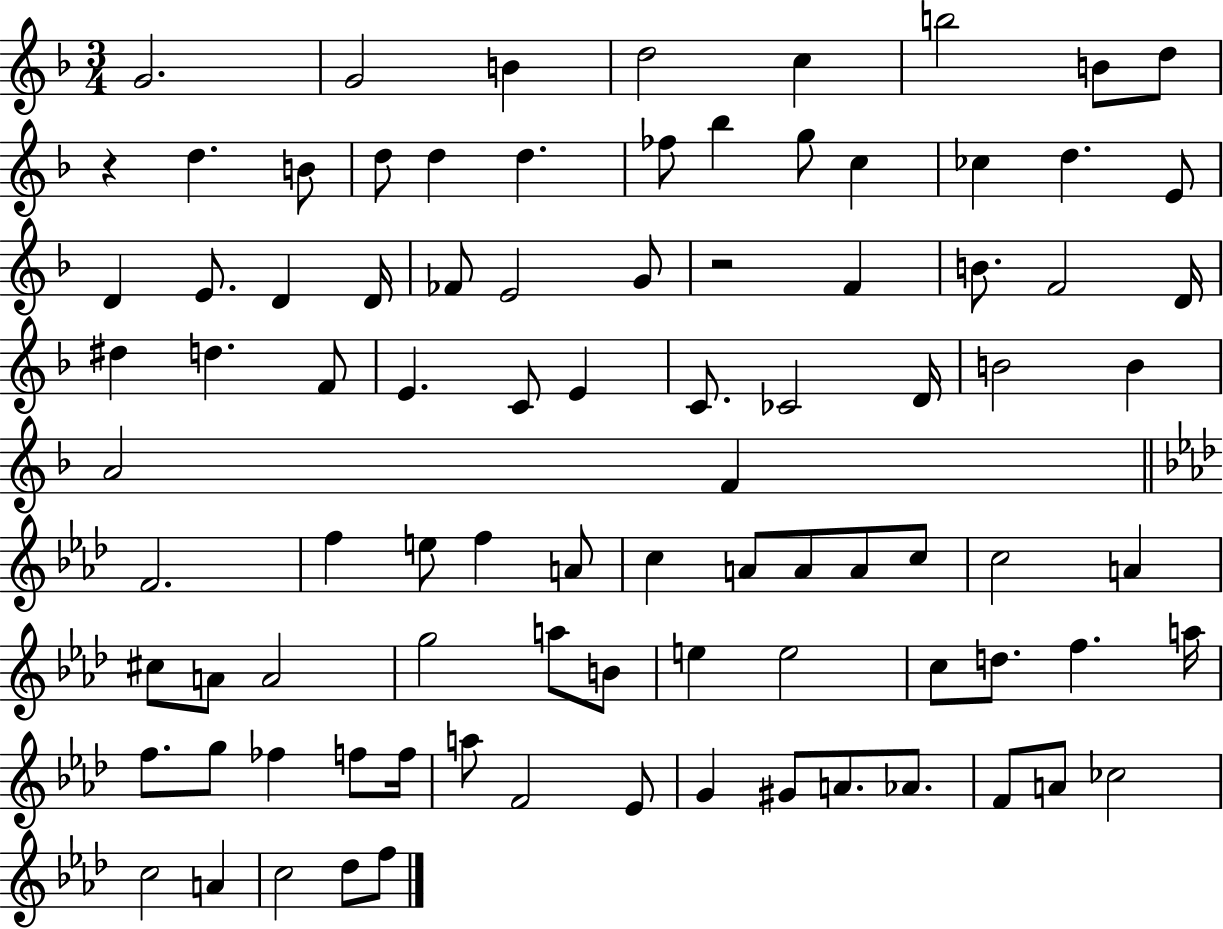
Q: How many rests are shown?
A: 2